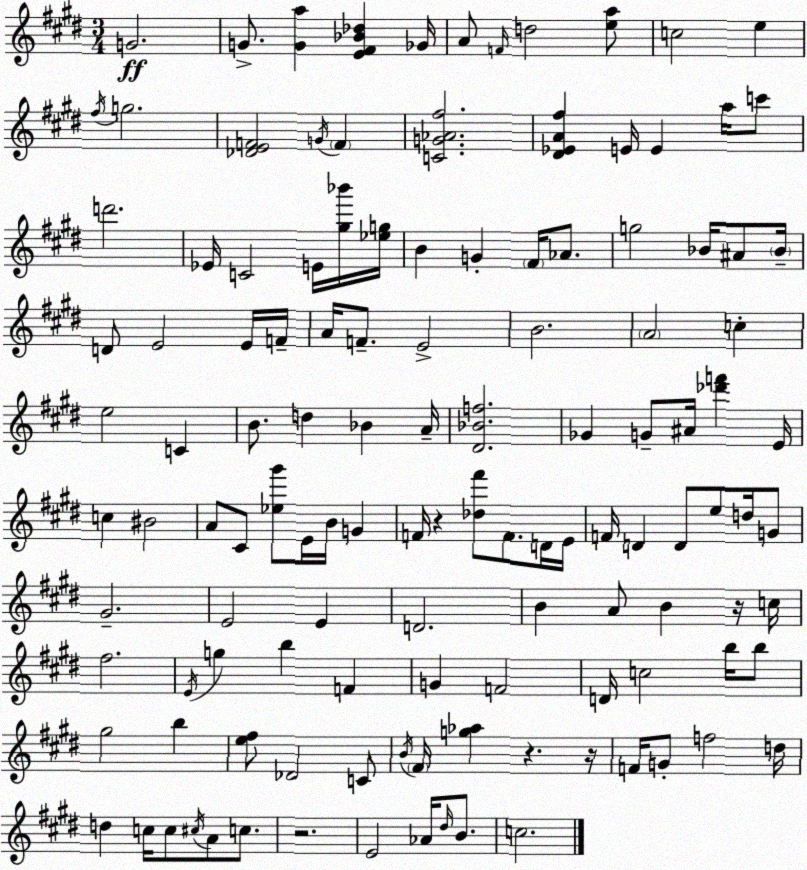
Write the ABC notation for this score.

X:1
T:
M:3/4
L:1/8
K:E
!ff!=G6 | !accent!=G3/2 [=Ga]2 [EF_B_d]2 _G/2 | A {=F/2} =d4 [ea] | =c4 e2 |
{/f/2} =g6 | [_DE=F]4 {/=G/2} =F2 | [=C=G_Af]6 | [D_EAf]2 =E/2 =E2 a/2 =c' |
=d'6 | _E/2 =C4 =E/2 [g_b']/2 [_e=g]/2 | B2 .=G2 F/2 _A3/2 | =g4 _B/2 ^A !tenuto!_B/2 |
=D E4 E/2 !tenuto!=F/2 | A/2 !tenuto!=F3/2 !accent!E4 | B6 | A4 .=c2 |
e4 =C2 | B3/2 =d2 _B2 !tenuto!A/2 | [D_B=f]6 | _G2 !tenuto!=G ^A/2 [_d'=f']2 E/2 |
=c2 ^B4 | A C [_eg'] =E/2 B/2 =G2 | =F/2 z2 [_d^f'] =F3/2 =D/2 E/2 | =F/2 =D2 =D e =d/2 =G |
!tenuto!G6 | E4 E2 | =D6 | B2 A B2 z/2 =c/2 |
f6 | {/E/2} =g2 b2 =F2 | =G2 =F4 | =D/2 =c4 b/2 b |
g4 b2 | [ef] _D4 =C | {/B/2} F/2 [=g_a]2 z3 z/2 | =F/2 .=G =f4 =d/2 |
=d2 =c/2 =c {/^c/2} A =c3/2 | z6 | E4 _A/2 {d/2} B3/2 | =c6 |]